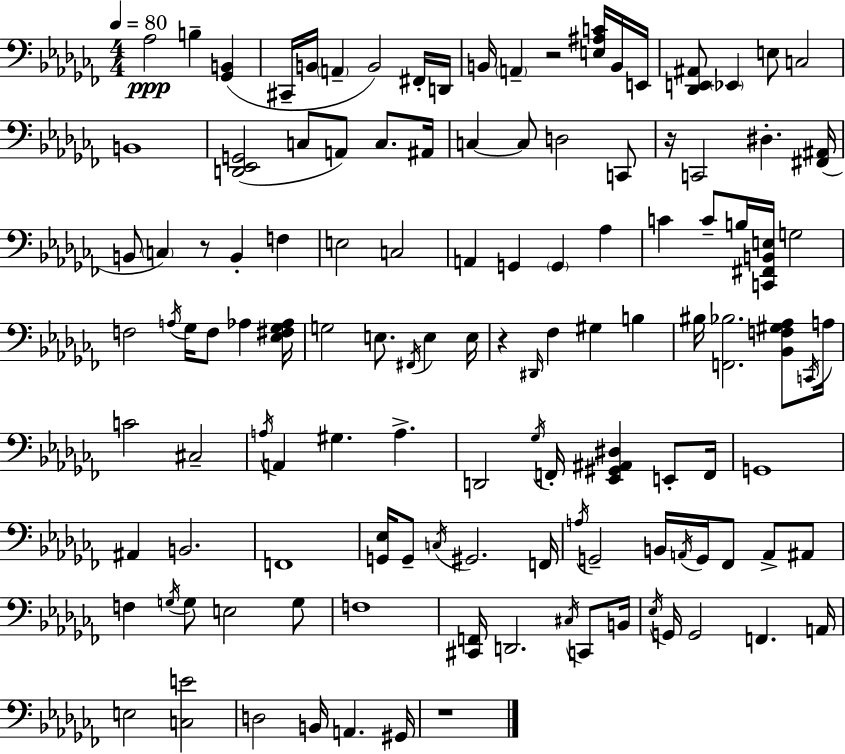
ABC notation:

X:1
T:
M:4/4
L:1/8
Q:1/4=80
K:Abm clef=bass
!ppp!A,4 !tenuto!=B,2 ([G,,=B,,]2 | !tenuto!^C,,/2 =B,,/2 !tenuto!=A,,2 =B,,4) .^F,,/2 =D,,/2 | =B,,/2 !tenuto!=A,,2 z4 [=E,^A,=C]/2 =B,,/2 =E,,/2 | [D,,=E,,^A,,] _E,,2 =E, =C,4 |
=B,,8 | ([=D,,E,,=G,,]4 =C, =A,,) =C,3/2 ^A,,/2 | =C,2- =C, =D,4 =C,, | z/2 =C,,4 .^D,3 ([^F,,^A,,]/2 |
=B,, =C,2) z .=B,,2 =F,2 | =E,4 =C,4 | =A,,2 =G,,2 =G,,2 _A,2 | =C2 !tenuto!=C =B,/2 [=C,,^F,,=B,,=E,]/2 =G,4 |
=F,4 {/=A,/2} G,/2 =F, _A,2 [E,^F,G,_A,]/2 | =G,4 =E,3/2 {/^F,,/2} =E,2 =E,/2 | z2 {^D,,/2} F,2 ^G,2 =B,2 | ^B,/2 [=F,,_B,]6 [_B,,=F,^G,A,] {/=C,,/2} =A,/2 |
=C4 !tenuto!^C,4 | {/=A,/2} =A,,2 ^G,3 !accent!=A,3 | =D,,4 {/G,/2} .=F,,/2 [E,,^G,,^A,,^D,]2 .=E,, =F,,/2 | =G,,8 |
^A,,2 =B,,6 | =F,,8 | [=G,,E,]/2 !tenuto!=G,, {/=C,/2} ^G,,6 =F,,/2 | {/=A,/2} !tenuto!=G,,4 =B,,/2 {/=A,,/2} =G,,/2 F,, !accent!=A,, ^A,, |
=F,2 {/=G,/2} =G, =E,4 =G, | =F,8 | [^C,,=F,,]/2 =D,,6 {/^C,/2} =C,, =B,,/2 | {/E,/2} =G,,/2 =G,,4 =F,,3 =A,,/2 |
=E,4 [=C,=E]4 | =D,4 =B,,/2 =A,,3 ^G,,/2 | z8 |]